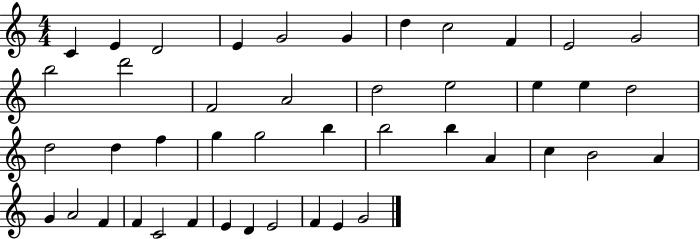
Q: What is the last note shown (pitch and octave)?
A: G4